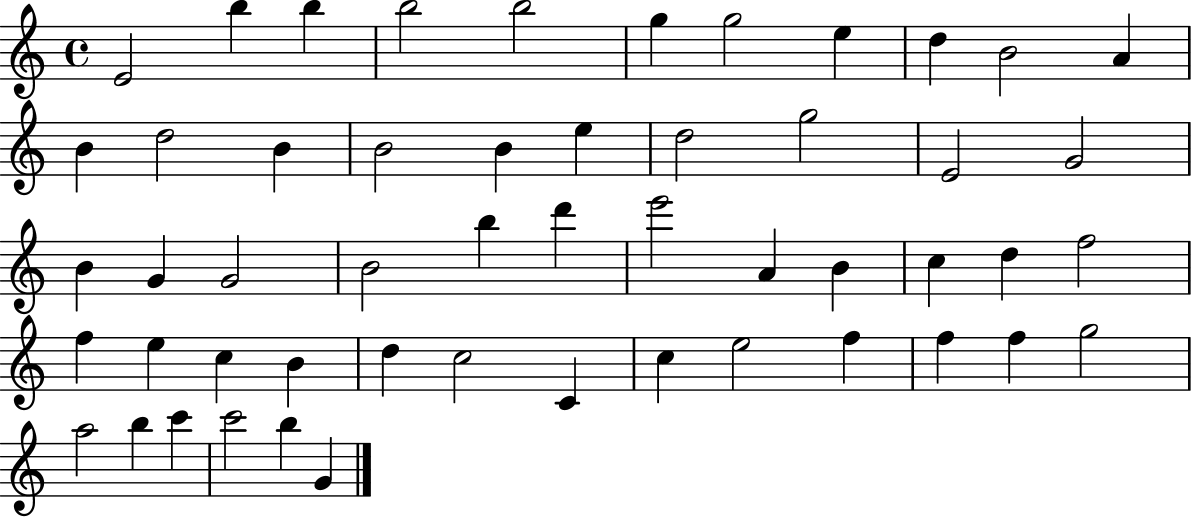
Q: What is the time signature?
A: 4/4